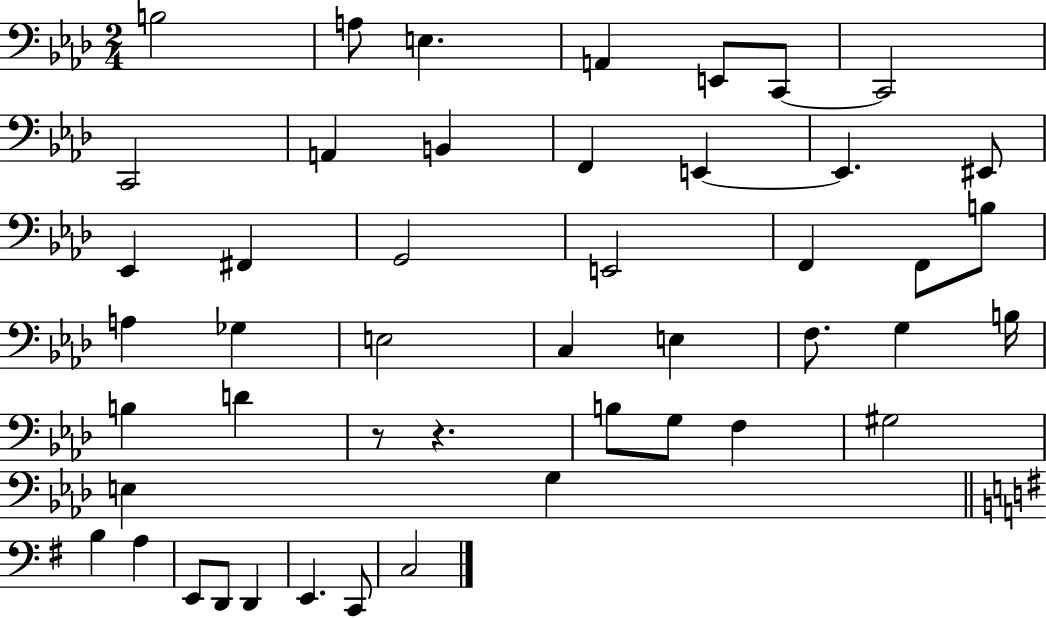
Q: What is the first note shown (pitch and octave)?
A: B3